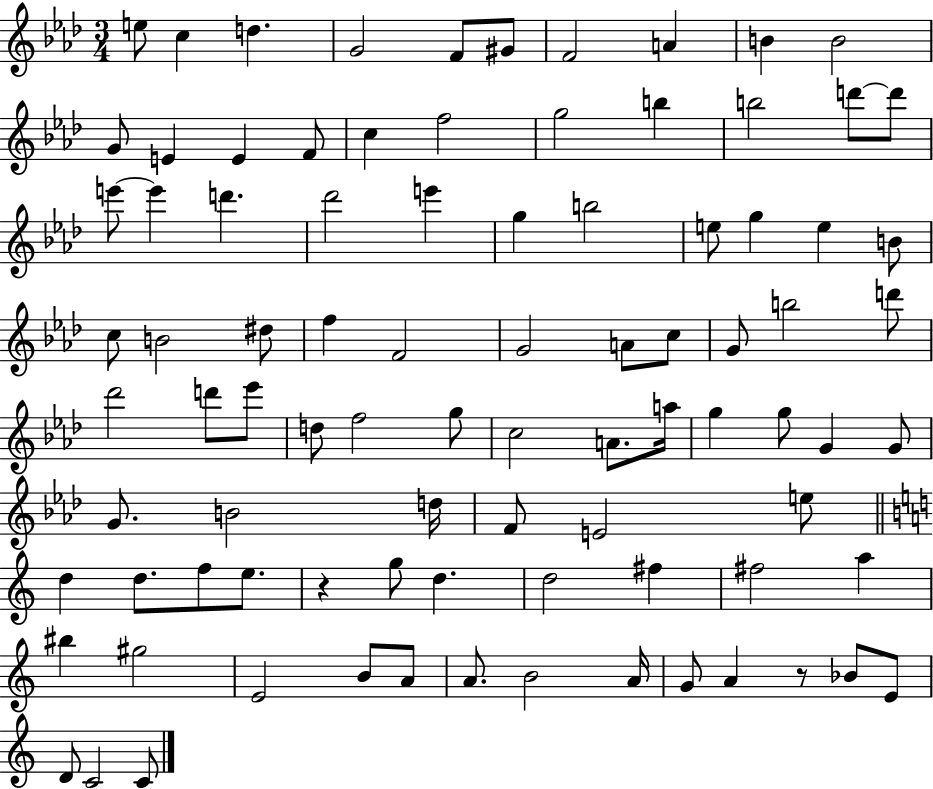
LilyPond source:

{
  \clef treble
  \numericTimeSignature
  \time 3/4
  \key aes \major
  e''8 c''4 d''4. | g'2 f'8 gis'8 | f'2 a'4 | b'4 b'2 | \break g'8 e'4 e'4 f'8 | c''4 f''2 | g''2 b''4 | b''2 d'''8~ d'''8 | \break e'''8~ e'''4 d'''4. | des'''2 e'''4 | g''4 b''2 | e''8 g''4 e''4 b'8 | \break c''8 b'2 dis''8 | f''4 f'2 | g'2 a'8 c''8 | g'8 b''2 d'''8 | \break des'''2 d'''8 ees'''8 | d''8 f''2 g''8 | c''2 a'8. a''16 | g''4 g''8 g'4 g'8 | \break g'8. b'2 d''16 | f'8 e'2 e''8 | \bar "||" \break \key a \minor d''4 d''8. f''8 e''8. | r4 g''8 d''4. | d''2 fis''4 | fis''2 a''4 | \break bis''4 gis''2 | e'2 b'8 a'8 | a'8. b'2 a'16 | g'8 a'4 r8 bes'8 e'8 | \break d'8 c'2 c'8 | \bar "|."
}